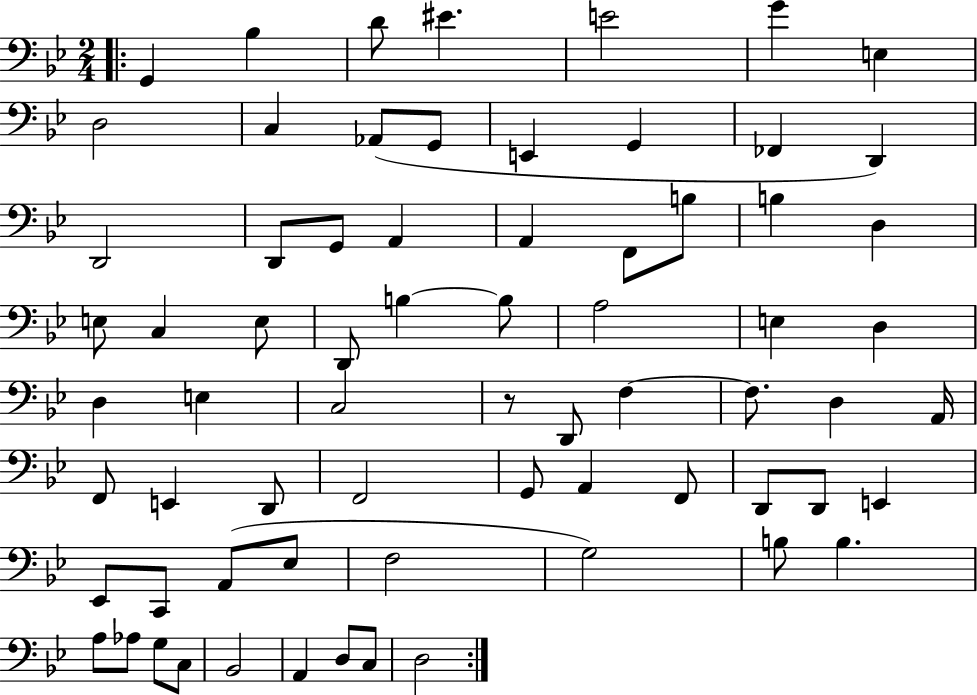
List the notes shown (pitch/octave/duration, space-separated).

G2/q Bb3/q D4/e E#4/q. E4/h G4/q E3/q D3/h C3/q Ab2/e G2/e E2/q G2/q Fb2/q D2/q D2/h D2/e G2/e A2/q A2/q F2/e B3/e B3/q D3/q E3/e C3/q E3/e D2/e B3/q B3/e A3/h E3/q D3/q D3/q E3/q C3/h R/e D2/e F3/q F3/e. D3/q A2/s F2/e E2/q D2/e F2/h G2/e A2/q F2/e D2/e D2/e E2/q Eb2/e C2/e A2/e Eb3/e F3/h G3/h B3/e B3/q. A3/e Ab3/e G3/e C3/e Bb2/h A2/q D3/e C3/e D3/h